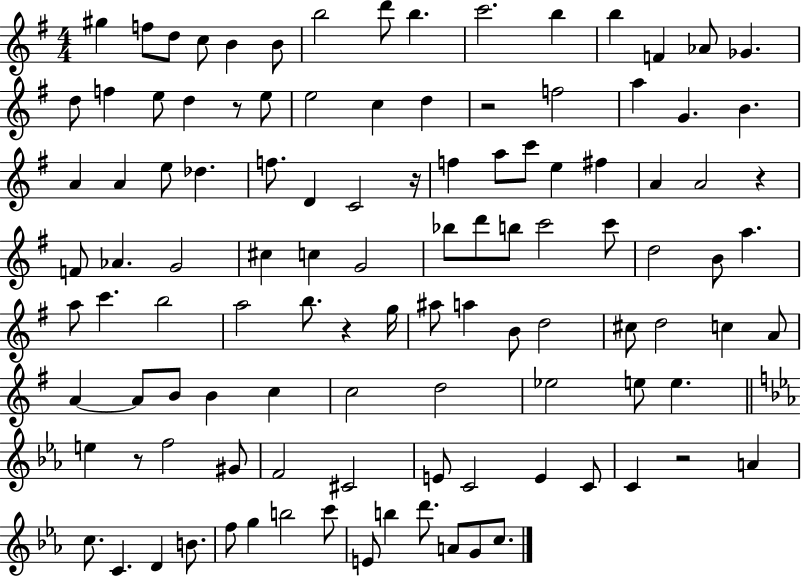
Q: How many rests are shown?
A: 7